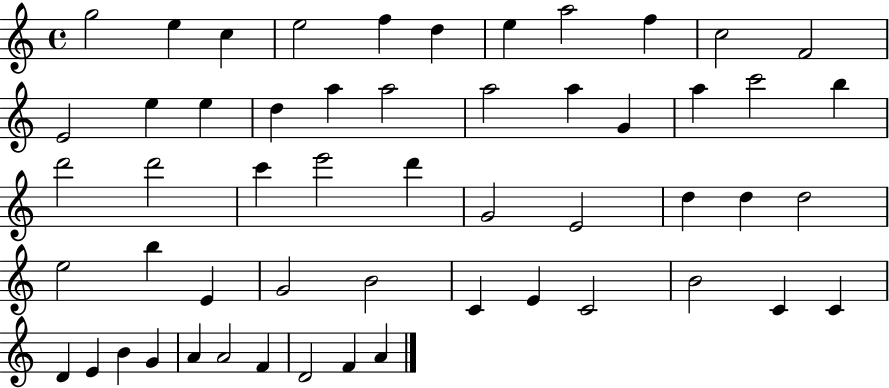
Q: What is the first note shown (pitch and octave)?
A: G5